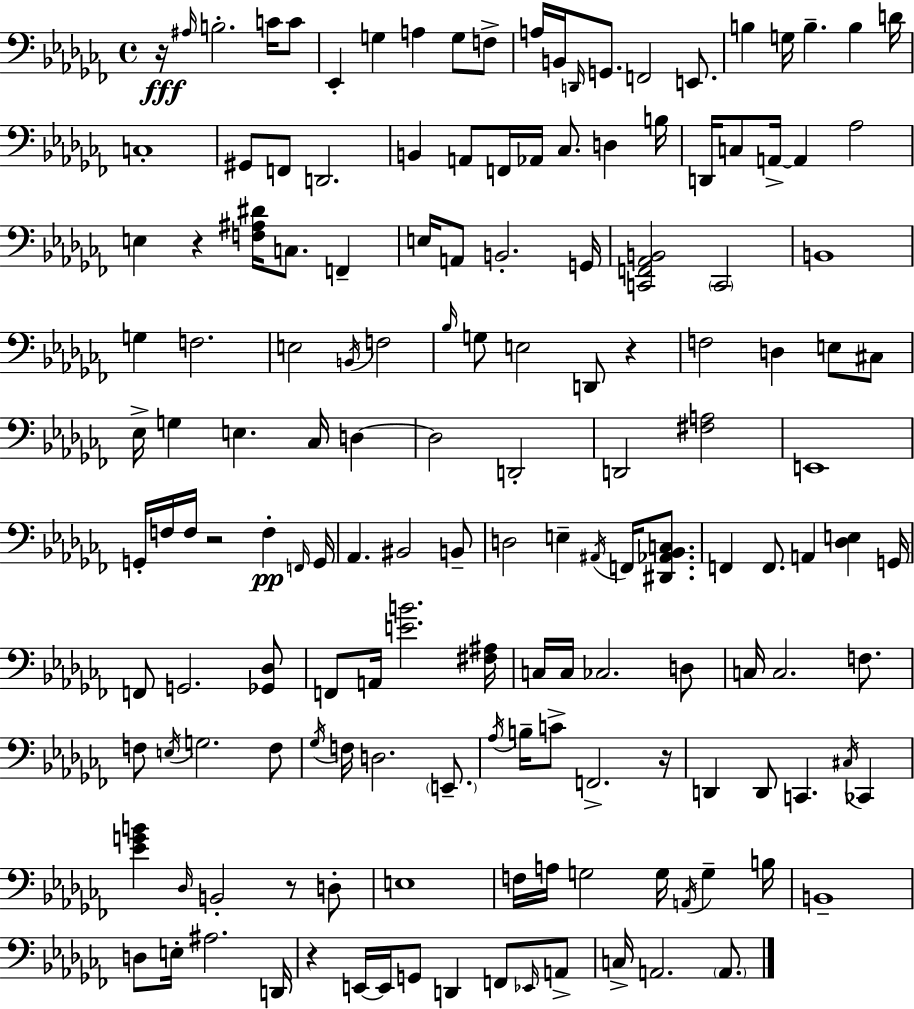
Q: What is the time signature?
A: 4/4